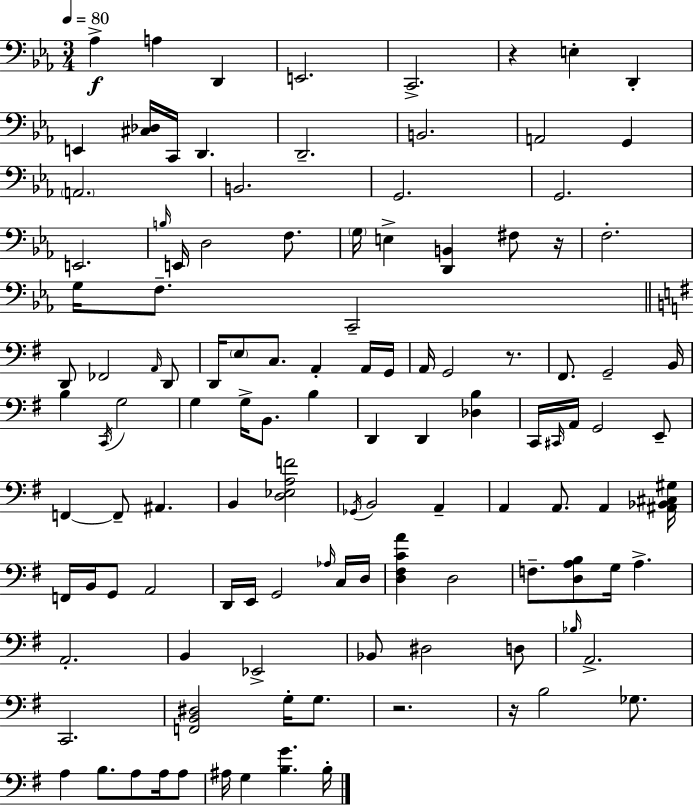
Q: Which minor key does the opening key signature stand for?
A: C minor